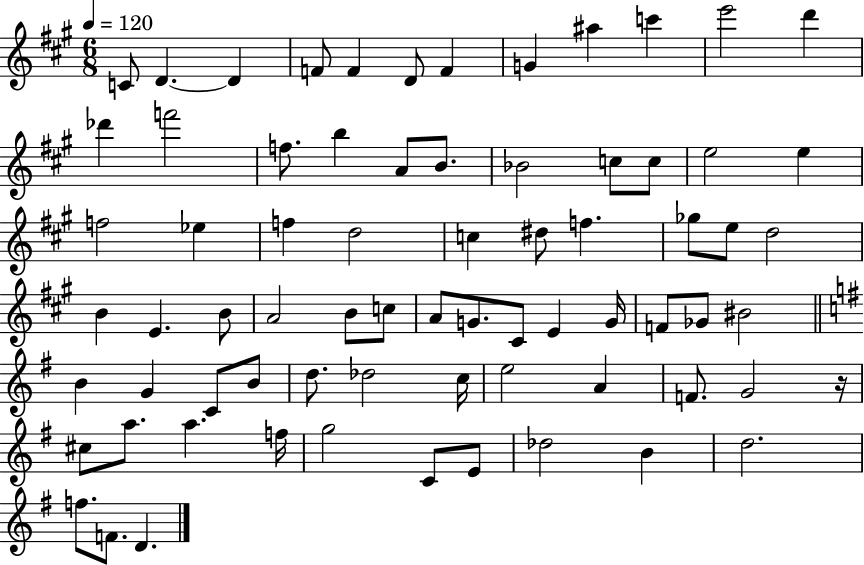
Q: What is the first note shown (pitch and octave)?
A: C4